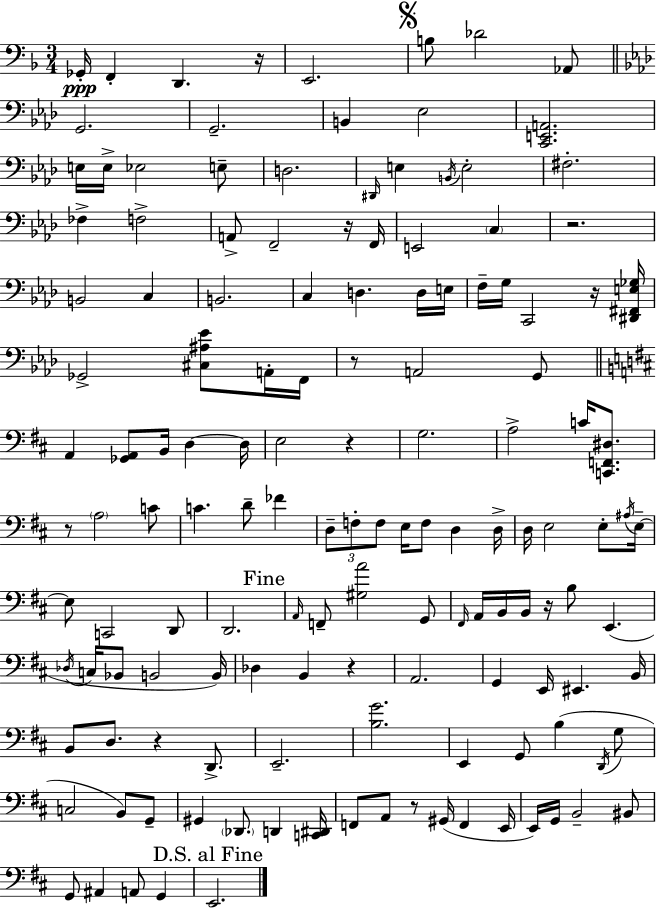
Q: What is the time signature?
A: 3/4